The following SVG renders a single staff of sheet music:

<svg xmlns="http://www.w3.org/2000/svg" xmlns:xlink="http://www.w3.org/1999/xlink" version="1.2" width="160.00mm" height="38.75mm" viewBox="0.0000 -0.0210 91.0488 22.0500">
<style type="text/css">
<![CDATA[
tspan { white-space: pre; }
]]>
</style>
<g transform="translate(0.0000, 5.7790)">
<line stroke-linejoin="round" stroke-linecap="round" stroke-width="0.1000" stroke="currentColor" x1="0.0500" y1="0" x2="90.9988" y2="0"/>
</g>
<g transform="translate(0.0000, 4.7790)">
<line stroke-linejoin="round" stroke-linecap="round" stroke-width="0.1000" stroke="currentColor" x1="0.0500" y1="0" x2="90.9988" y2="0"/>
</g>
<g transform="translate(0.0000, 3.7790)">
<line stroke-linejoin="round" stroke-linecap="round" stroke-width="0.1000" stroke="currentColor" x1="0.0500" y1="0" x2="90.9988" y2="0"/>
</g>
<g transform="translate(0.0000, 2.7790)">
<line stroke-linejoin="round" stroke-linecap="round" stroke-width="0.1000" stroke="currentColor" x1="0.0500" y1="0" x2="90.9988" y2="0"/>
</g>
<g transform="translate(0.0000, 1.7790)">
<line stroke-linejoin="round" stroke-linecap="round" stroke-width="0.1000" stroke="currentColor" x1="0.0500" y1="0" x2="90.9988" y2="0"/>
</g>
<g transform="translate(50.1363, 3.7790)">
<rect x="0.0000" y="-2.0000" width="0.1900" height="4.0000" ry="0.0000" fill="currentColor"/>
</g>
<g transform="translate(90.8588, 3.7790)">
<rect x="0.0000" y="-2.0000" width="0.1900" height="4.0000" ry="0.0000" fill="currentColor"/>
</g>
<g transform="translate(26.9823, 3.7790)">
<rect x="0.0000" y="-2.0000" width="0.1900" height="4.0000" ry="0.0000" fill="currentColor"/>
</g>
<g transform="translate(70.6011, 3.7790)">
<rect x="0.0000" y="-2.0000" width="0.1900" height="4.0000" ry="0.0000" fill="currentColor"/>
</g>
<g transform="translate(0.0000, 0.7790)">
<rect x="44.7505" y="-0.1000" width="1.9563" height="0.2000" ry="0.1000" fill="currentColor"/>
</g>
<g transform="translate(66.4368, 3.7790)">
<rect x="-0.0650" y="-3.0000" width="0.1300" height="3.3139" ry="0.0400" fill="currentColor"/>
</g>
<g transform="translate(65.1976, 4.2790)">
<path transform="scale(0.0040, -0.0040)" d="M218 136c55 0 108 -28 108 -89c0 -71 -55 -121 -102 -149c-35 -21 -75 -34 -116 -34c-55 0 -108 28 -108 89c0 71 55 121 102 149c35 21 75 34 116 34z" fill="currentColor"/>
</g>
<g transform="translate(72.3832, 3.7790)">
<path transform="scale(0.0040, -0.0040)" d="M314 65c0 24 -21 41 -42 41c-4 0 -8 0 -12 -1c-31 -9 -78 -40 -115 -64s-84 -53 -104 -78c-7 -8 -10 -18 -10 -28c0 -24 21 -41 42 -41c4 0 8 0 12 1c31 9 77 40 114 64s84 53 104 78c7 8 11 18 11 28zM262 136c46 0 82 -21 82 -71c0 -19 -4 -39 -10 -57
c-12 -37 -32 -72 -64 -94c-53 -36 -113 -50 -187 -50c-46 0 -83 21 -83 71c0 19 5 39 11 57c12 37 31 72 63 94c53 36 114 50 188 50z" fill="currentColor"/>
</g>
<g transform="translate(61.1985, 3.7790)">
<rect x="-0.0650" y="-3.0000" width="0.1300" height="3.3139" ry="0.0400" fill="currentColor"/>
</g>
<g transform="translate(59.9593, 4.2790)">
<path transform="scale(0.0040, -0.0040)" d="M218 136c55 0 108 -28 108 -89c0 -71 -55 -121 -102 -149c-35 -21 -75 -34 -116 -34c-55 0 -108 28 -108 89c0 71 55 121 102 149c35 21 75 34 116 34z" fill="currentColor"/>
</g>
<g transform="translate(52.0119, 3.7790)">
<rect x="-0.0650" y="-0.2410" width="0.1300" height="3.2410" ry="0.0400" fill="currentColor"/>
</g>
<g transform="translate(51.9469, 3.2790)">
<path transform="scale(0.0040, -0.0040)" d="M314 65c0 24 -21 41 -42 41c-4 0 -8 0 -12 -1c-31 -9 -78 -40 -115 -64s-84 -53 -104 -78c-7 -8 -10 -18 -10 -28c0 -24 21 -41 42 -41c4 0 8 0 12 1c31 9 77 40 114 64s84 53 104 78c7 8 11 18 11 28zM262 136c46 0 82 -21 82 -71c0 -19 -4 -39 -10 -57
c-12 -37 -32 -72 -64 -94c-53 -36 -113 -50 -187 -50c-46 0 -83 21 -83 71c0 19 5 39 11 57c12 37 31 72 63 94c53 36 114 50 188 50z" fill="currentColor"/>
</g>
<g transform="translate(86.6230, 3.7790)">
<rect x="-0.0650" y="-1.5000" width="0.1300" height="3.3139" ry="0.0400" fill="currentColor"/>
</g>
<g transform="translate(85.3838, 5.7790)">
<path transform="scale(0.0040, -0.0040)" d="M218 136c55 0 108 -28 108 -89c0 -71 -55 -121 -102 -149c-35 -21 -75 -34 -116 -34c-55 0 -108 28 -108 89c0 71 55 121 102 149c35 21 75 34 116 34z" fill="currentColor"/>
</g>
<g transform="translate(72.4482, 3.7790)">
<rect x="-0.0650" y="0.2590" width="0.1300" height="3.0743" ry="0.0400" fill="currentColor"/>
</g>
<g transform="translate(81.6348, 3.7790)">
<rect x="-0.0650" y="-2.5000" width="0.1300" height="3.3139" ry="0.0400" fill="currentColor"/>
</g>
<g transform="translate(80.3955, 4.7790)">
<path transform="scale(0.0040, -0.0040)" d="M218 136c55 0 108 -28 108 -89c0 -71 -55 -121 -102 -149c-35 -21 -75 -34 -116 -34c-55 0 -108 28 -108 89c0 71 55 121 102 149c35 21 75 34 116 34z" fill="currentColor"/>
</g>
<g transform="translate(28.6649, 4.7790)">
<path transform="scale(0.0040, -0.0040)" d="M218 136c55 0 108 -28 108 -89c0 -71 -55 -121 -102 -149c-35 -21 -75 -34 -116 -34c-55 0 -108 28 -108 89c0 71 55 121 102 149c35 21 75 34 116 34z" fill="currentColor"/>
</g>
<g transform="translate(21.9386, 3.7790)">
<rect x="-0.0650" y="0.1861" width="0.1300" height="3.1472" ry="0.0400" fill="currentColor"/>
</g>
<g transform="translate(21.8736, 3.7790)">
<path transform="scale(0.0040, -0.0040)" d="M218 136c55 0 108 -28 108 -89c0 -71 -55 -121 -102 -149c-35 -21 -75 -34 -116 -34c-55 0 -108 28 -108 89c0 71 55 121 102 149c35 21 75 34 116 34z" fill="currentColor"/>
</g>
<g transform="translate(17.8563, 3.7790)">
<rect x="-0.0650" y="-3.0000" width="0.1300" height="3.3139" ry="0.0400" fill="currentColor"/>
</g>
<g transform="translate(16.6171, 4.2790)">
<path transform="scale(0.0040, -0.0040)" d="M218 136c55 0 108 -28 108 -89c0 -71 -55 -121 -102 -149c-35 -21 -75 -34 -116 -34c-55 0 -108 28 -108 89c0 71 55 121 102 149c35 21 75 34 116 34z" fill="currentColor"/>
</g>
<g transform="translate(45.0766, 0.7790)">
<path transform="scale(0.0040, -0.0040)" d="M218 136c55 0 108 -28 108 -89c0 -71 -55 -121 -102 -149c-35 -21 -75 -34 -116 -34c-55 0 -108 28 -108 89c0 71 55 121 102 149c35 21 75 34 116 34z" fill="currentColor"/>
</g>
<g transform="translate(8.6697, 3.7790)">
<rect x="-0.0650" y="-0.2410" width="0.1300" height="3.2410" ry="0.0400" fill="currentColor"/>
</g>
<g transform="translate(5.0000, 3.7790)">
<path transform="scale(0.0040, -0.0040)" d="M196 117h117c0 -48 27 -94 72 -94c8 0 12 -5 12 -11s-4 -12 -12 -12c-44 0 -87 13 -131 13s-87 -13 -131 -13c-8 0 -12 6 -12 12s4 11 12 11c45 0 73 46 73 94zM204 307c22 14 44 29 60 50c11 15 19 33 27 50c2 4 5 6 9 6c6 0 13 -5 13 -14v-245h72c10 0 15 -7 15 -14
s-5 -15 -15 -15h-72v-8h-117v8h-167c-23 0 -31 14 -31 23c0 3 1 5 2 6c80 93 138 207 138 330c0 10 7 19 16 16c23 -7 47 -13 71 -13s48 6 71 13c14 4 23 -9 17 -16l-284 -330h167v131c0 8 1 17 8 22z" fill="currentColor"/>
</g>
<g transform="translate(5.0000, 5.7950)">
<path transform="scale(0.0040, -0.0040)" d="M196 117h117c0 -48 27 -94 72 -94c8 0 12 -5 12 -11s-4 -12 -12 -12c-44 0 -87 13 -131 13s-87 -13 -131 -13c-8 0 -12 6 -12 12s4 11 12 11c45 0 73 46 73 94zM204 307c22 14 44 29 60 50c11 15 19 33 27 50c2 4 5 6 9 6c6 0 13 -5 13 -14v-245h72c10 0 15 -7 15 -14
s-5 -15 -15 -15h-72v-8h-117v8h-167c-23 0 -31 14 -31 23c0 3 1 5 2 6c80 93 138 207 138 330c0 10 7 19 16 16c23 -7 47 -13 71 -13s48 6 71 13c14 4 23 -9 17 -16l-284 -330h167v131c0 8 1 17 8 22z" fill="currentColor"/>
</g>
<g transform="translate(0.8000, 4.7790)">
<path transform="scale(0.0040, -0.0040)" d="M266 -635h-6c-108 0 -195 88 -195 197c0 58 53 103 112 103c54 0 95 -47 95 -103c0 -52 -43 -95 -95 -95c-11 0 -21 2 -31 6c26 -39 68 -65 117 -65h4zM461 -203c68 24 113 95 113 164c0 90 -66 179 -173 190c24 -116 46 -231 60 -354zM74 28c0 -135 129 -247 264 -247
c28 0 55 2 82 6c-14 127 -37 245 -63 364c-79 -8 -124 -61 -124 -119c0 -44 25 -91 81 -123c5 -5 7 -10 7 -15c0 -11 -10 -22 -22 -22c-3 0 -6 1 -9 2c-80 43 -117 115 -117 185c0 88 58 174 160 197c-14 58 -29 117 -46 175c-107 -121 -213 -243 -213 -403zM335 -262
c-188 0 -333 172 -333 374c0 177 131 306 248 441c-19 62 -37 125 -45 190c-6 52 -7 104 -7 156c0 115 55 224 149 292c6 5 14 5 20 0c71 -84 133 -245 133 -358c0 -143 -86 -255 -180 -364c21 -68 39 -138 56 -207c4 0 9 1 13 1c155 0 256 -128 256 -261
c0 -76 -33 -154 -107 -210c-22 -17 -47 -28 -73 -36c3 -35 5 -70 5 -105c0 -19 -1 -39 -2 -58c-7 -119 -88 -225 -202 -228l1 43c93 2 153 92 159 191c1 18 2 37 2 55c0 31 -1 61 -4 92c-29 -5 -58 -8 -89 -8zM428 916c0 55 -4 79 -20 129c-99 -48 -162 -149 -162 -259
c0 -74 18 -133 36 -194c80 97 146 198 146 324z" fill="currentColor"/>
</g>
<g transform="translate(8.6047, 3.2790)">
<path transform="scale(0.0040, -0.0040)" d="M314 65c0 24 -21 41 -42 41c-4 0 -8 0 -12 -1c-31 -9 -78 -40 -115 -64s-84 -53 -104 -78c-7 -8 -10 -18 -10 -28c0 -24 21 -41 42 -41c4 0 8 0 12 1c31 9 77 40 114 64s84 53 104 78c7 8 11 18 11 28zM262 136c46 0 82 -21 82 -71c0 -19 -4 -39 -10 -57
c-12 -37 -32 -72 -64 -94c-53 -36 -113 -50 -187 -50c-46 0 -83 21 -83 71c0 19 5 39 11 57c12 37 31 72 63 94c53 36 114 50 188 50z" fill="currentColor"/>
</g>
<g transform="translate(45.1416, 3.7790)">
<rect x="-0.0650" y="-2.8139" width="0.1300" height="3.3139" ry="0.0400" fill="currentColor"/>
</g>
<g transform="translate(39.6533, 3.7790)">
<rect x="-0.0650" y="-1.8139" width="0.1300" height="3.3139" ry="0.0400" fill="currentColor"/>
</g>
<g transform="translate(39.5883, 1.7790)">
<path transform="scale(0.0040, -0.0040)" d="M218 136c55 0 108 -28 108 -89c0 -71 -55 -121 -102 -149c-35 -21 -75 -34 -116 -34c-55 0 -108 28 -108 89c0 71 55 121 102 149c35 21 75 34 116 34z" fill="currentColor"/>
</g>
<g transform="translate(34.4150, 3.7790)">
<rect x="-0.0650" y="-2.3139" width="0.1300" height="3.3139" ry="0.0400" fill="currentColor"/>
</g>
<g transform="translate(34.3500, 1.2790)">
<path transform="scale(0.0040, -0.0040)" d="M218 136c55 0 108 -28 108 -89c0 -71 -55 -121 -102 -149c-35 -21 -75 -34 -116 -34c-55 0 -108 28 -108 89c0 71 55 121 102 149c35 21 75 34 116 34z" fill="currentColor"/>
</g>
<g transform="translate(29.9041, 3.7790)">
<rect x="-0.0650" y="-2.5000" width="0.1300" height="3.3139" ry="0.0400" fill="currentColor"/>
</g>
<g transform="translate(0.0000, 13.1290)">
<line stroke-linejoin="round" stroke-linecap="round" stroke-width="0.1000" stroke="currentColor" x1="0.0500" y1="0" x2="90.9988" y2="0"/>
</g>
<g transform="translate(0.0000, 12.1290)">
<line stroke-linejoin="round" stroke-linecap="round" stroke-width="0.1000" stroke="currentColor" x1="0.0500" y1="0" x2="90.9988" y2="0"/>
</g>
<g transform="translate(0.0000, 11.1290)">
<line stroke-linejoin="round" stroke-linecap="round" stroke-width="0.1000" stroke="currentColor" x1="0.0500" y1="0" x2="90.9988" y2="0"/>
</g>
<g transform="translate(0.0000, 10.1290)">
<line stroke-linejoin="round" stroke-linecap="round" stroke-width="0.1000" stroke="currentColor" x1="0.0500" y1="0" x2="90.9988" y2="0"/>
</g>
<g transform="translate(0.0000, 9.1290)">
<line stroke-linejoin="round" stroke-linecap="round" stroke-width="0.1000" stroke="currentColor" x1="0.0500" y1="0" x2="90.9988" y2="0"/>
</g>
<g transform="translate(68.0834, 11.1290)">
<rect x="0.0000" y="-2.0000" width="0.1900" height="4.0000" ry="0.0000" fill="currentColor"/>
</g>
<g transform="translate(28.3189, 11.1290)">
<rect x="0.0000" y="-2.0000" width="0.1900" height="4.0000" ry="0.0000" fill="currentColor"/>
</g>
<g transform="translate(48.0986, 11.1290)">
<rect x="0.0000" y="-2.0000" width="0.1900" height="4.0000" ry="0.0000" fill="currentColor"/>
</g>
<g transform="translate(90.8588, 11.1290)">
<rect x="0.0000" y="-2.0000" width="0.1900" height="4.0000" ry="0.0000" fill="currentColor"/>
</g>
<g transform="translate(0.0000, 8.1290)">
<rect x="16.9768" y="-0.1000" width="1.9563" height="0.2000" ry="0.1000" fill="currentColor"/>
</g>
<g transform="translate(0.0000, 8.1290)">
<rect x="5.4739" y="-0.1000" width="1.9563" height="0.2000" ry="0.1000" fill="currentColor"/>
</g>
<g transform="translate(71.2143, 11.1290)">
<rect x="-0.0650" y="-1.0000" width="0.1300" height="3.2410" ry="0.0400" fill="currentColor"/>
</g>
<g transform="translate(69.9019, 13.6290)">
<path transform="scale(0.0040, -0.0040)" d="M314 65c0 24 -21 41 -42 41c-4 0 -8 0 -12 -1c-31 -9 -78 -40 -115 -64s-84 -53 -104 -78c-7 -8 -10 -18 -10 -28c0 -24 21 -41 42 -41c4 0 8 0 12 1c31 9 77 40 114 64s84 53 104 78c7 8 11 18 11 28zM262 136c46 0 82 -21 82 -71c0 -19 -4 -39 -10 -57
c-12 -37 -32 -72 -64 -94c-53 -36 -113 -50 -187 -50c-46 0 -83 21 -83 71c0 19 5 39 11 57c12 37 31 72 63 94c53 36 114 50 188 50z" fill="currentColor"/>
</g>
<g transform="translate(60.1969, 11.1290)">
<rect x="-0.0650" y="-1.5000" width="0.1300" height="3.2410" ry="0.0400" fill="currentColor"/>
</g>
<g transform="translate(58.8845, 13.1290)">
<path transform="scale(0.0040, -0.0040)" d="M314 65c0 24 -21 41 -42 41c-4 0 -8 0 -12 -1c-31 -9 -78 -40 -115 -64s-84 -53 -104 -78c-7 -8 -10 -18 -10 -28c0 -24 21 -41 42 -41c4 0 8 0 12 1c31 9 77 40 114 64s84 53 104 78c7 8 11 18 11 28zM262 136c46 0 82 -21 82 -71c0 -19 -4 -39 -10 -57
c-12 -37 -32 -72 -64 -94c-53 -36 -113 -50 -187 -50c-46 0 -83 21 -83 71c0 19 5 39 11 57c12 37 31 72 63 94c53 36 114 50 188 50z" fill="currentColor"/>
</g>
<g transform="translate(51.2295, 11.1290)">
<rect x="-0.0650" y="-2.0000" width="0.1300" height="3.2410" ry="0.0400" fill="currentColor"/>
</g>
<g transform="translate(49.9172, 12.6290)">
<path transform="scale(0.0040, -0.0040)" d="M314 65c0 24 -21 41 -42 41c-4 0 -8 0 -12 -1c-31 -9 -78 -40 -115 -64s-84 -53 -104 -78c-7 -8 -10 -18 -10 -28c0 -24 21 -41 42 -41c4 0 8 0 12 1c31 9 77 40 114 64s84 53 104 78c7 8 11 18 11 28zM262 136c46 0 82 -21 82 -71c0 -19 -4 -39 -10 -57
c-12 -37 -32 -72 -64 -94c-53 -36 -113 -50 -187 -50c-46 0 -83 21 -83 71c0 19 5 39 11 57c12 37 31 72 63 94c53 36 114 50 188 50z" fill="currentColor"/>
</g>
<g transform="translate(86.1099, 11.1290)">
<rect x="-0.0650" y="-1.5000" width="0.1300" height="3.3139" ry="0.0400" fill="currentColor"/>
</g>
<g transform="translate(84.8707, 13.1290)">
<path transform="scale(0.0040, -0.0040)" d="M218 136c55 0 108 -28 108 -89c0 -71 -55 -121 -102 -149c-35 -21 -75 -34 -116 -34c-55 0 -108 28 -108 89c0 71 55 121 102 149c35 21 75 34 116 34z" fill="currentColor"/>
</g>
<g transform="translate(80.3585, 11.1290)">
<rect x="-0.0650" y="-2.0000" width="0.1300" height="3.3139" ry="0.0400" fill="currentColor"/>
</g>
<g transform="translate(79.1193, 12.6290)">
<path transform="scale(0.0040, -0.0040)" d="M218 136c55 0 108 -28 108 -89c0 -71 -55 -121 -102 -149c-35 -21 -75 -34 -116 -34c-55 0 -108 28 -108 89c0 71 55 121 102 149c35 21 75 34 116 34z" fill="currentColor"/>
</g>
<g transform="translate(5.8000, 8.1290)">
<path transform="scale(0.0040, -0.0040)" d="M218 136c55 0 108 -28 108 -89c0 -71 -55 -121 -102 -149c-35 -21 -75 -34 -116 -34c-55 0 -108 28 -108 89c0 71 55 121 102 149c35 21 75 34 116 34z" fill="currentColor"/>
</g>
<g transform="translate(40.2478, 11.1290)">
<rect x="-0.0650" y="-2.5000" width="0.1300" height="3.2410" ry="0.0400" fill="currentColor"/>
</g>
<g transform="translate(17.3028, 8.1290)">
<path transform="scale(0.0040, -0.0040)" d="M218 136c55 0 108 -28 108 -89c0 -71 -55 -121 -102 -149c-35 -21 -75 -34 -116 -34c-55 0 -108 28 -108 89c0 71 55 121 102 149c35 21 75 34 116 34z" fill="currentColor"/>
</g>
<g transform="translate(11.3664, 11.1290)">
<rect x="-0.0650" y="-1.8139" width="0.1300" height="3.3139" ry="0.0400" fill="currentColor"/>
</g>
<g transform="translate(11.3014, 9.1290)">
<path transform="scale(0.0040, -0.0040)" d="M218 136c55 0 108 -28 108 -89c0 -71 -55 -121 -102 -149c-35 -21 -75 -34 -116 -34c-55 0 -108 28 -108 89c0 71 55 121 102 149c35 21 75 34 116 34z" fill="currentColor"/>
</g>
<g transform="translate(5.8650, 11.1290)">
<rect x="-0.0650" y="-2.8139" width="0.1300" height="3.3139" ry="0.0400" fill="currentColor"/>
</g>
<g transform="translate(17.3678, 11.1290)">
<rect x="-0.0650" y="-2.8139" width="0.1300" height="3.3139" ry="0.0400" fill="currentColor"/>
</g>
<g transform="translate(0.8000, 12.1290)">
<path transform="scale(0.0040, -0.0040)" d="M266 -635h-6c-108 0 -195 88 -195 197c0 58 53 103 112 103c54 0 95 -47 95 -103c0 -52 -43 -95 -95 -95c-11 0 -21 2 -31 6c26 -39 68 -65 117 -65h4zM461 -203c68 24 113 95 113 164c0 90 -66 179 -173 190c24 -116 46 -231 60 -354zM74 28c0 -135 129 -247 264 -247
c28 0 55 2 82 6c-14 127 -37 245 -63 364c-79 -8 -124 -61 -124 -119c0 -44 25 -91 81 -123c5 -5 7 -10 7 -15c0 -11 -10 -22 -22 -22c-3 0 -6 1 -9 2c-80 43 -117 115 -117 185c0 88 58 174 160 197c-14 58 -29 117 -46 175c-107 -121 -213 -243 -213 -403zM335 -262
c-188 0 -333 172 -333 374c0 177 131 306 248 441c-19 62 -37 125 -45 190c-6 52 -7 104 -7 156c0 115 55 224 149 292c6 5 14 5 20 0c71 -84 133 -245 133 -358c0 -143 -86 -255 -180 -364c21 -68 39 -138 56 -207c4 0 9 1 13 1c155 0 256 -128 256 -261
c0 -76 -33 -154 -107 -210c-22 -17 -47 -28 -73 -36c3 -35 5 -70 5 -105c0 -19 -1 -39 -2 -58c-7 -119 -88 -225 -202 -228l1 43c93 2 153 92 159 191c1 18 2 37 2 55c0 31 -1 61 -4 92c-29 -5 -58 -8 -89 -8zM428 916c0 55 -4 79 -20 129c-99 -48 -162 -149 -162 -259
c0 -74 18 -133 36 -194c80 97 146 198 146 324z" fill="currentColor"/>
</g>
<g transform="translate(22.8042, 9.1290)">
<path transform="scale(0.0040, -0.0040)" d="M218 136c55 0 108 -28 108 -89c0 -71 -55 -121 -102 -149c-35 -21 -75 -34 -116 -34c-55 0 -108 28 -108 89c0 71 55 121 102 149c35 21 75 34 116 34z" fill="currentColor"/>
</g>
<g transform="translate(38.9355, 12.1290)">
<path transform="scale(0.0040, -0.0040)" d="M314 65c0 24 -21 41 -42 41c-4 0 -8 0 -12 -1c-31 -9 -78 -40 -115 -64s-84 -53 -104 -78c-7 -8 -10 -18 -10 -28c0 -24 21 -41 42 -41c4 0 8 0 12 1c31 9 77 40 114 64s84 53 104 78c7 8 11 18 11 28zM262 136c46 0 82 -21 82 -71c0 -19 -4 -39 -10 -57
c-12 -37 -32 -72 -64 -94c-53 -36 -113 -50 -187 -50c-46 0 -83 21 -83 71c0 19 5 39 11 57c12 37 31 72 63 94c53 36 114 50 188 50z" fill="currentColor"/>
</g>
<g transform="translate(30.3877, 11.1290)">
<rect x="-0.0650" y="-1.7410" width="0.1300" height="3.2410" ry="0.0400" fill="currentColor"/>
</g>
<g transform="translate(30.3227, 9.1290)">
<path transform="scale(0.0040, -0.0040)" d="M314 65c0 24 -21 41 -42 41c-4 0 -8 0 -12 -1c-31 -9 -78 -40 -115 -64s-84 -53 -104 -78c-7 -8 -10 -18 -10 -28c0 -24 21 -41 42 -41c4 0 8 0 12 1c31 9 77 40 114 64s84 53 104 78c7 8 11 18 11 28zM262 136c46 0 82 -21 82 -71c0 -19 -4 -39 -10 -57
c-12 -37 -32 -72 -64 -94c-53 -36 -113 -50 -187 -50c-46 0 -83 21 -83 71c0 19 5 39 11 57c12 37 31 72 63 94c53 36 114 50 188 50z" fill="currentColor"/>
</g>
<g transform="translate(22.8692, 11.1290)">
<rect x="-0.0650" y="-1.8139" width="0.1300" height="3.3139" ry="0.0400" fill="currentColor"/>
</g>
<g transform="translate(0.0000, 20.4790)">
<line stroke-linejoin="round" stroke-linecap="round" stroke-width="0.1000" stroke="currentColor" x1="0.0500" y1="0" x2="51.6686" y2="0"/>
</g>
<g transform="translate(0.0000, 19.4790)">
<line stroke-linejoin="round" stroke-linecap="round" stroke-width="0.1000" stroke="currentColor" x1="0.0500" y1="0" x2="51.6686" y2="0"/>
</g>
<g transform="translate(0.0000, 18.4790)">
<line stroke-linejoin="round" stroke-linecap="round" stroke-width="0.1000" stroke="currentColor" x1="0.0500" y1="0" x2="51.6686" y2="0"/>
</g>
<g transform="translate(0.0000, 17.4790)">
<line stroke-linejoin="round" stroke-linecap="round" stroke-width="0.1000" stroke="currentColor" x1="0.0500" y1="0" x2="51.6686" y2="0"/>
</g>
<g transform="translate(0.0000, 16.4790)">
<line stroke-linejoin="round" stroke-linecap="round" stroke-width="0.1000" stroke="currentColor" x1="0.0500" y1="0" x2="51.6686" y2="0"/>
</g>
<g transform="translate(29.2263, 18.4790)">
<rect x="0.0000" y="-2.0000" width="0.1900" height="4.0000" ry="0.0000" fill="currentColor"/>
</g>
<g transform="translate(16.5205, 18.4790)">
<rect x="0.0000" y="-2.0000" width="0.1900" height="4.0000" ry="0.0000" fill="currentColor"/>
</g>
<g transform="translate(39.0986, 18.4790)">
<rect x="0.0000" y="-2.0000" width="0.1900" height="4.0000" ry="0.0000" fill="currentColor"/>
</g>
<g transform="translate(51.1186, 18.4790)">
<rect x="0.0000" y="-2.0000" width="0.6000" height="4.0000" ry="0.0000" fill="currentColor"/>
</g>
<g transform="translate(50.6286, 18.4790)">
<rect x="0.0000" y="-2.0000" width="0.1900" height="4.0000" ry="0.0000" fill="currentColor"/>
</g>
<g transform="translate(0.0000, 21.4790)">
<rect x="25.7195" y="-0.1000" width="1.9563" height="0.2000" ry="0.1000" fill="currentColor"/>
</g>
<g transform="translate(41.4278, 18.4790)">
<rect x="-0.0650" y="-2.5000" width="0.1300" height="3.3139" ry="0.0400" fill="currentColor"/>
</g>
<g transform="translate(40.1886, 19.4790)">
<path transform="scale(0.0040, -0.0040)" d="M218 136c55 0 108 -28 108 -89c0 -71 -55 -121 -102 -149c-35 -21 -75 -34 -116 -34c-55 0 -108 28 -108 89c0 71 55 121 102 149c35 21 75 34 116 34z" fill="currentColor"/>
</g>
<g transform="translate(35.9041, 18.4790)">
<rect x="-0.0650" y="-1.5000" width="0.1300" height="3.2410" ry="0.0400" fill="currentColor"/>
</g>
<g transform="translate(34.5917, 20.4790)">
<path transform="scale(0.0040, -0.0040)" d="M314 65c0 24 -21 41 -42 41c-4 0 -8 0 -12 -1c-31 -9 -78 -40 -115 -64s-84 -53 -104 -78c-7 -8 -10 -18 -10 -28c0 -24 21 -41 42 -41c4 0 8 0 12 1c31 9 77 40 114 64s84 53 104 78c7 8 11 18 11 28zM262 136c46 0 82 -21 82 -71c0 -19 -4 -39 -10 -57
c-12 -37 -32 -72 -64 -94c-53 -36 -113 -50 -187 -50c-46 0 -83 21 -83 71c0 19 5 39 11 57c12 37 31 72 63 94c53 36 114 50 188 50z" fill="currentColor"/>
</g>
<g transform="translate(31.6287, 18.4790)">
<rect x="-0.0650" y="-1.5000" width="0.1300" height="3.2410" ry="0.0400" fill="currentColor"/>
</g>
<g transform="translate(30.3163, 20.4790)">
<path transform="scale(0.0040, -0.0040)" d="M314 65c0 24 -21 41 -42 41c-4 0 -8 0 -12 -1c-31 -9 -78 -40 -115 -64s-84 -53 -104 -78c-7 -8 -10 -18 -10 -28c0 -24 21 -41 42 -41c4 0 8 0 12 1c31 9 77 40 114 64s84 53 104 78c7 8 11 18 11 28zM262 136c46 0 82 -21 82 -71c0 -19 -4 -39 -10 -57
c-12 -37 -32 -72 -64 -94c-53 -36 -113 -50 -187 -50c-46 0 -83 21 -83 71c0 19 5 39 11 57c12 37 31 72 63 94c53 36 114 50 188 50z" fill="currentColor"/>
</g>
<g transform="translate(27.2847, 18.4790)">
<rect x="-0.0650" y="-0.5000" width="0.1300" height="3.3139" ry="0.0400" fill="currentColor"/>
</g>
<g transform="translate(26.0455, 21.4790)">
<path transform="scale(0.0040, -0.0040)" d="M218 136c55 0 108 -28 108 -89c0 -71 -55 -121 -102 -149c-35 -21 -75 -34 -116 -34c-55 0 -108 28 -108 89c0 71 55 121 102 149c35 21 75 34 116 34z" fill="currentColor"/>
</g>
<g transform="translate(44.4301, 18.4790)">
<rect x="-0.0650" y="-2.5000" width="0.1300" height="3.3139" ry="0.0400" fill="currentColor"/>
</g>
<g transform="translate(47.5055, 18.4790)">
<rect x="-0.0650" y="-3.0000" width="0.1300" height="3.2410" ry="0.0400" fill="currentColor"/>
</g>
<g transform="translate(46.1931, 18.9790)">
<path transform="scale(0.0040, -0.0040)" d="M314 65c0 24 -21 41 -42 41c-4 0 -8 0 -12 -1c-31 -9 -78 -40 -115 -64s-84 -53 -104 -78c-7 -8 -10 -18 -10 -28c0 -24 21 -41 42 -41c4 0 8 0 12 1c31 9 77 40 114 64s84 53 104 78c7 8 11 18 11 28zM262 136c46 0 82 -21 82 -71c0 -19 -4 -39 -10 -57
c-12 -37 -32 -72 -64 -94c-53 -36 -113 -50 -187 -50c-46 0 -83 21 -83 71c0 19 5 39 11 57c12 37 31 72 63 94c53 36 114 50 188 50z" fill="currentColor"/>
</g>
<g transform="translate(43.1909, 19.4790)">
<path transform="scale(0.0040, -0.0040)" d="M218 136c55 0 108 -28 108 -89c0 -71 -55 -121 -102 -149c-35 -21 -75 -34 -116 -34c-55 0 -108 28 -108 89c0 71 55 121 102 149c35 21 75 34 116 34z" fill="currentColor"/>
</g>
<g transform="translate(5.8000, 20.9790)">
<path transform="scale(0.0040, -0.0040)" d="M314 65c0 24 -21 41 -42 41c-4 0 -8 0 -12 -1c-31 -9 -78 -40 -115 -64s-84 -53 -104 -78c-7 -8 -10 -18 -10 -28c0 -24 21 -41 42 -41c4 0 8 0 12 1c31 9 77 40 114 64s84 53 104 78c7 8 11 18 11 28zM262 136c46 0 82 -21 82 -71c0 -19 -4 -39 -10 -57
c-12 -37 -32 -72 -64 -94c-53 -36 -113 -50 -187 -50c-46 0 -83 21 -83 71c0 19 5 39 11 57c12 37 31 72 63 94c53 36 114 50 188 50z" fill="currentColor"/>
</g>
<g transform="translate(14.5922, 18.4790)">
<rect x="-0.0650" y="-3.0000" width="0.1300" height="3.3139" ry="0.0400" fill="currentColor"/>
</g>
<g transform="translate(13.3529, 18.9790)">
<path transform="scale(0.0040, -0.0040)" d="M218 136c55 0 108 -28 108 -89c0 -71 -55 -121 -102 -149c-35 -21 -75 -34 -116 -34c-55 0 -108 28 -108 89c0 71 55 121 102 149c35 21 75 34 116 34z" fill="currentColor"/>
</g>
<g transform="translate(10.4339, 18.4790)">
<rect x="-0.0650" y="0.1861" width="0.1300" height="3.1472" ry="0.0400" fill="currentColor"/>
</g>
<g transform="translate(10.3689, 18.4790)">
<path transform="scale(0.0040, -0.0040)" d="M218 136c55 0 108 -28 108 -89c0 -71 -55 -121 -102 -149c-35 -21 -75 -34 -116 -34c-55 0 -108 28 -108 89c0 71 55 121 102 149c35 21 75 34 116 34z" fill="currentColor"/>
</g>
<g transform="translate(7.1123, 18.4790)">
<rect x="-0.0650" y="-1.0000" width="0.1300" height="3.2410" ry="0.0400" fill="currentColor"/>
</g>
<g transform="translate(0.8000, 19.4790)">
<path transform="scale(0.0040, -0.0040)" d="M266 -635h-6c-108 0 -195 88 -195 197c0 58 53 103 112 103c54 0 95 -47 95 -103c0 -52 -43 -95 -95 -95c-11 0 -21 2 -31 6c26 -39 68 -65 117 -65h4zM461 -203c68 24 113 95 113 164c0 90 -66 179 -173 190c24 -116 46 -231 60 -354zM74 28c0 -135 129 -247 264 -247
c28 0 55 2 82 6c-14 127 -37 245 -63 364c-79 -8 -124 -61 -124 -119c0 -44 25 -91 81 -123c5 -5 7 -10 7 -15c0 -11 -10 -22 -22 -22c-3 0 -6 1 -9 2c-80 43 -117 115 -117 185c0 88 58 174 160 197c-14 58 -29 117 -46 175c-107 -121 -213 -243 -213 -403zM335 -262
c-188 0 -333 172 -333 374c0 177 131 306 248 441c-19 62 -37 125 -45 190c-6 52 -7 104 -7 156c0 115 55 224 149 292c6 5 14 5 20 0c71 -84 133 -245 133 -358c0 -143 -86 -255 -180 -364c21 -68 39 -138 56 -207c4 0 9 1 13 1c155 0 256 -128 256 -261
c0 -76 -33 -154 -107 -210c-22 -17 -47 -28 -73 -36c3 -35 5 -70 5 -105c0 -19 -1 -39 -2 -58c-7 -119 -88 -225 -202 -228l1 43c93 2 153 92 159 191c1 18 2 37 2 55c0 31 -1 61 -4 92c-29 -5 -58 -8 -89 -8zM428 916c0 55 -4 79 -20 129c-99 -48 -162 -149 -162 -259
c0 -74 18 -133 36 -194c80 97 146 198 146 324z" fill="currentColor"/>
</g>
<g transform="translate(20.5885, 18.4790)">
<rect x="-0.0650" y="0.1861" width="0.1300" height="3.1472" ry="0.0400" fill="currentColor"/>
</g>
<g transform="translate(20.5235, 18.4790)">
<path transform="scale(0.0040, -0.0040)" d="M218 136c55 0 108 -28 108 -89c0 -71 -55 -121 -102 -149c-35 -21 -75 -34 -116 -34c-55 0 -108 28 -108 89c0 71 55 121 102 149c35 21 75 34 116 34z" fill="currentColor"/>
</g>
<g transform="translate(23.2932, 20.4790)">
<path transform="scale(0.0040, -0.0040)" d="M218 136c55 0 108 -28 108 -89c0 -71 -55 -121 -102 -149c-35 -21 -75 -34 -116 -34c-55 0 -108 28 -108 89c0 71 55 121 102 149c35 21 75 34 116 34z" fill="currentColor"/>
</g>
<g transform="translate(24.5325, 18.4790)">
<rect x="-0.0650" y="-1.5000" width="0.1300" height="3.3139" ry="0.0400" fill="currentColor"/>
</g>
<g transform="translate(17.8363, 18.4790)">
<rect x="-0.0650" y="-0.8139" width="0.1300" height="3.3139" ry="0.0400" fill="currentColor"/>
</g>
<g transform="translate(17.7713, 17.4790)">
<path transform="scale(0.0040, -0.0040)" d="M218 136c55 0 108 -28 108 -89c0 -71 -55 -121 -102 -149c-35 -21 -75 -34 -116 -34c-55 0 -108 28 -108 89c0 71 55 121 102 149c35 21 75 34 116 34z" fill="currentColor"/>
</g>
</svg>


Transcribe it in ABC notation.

X:1
T:
M:4/4
L:1/8
K:C
c4 A2 B2 | G2 g2 f2 a2 | c4 A2 A2 | B4 G2 E2 |
a2 f2 a2 f2 | f4 G4 | F4 E4 | D4 F2 E2 |
D4 B2 A2 | d2 B2 E2 C2 | E4 E4 | G2 G2 A4 |]